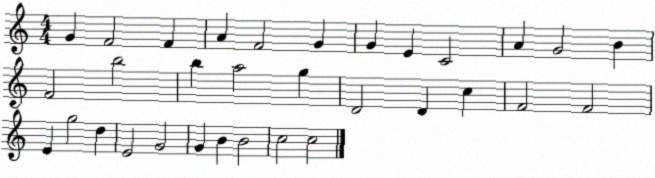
X:1
T:
M:4/4
L:1/8
K:C
G2 F4 F2 | A2 F4 G2 | G2 E2 C4 | A2 G4 B2 |
F4 b4 | b2 a4 g2 | D4 D2 c2 | F4 F4 |
E2 g4 d2 | E4 G4 | G2 B2 B4 | c4 c4 |]